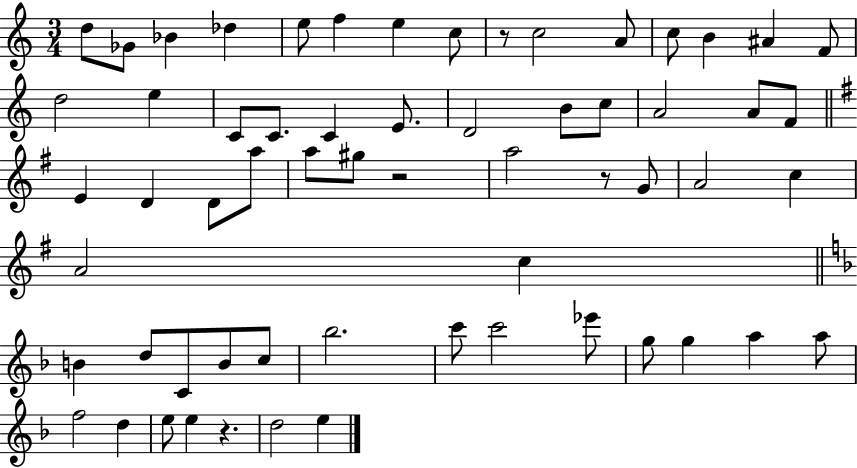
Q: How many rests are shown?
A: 4